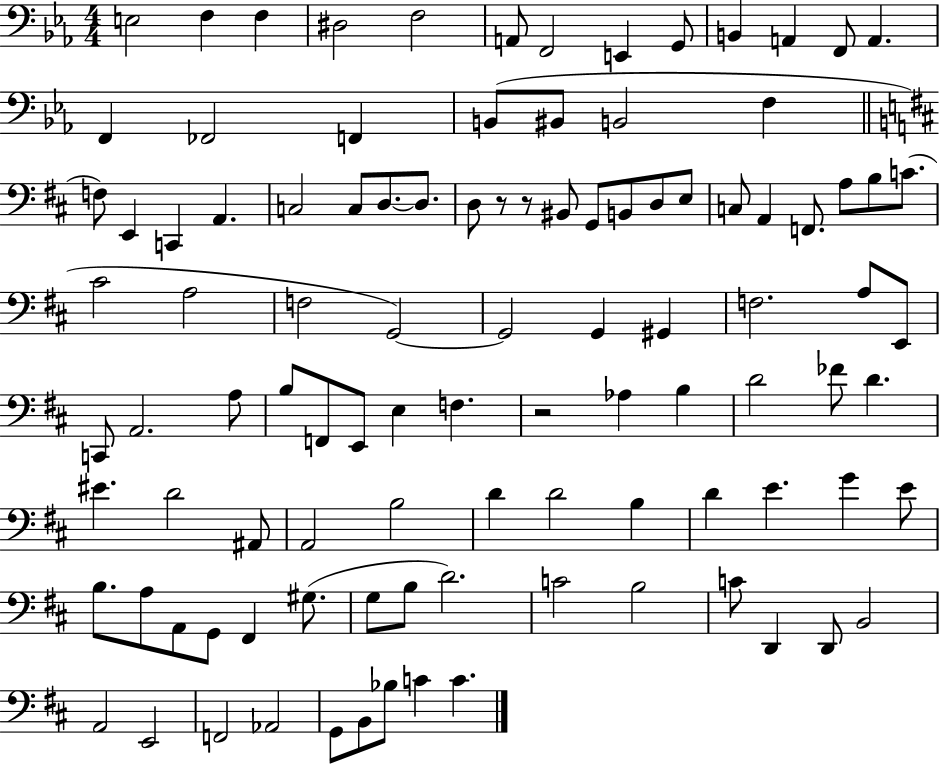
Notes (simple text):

E3/h F3/q F3/q D#3/h F3/h A2/e F2/h E2/q G2/e B2/q A2/q F2/e A2/q. F2/q Fb2/h F2/q B2/e B#2/e B2/h F3/q F3/e E2/q C2/q A2/q. C3/h C3/e D3/e. D3/e. D3/e R/e R/e B#2/e G2/e B2/e D3/e E3/e C3/e A2/q F2/e. A3/e B3/e C4/e. C#4/h A3/h F3/h G2/h G2/h G2/q G#2/q F3/h. A3/e E2/e C2/e A2/h. A3/e B3/e F2/e E2/e E3/q F3/q. R/h Ab3/q B3/q D4/h Fb4/e D4/q. E#4/q. D4/h A#2/e A2/h B3/h D4/q D4/h B3/q D4/q E4/q. G4/q E4/e B3/e. A3/e A2/e G2/e F#2/q G#3/e. G3/e B3/e D4/h. C4/h B3/h C4/e D2/q D2/e B2/h A2/h E2/h F2/h Ab2/h G2/e B2/e Bb3/e C4/q C4/q.